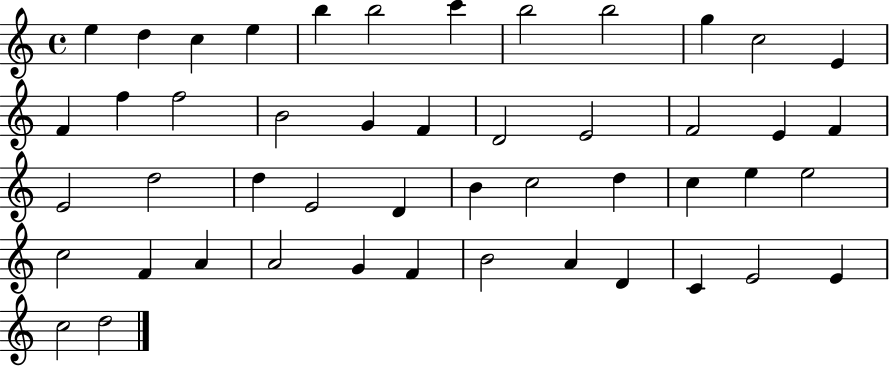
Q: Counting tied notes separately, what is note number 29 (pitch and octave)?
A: B4